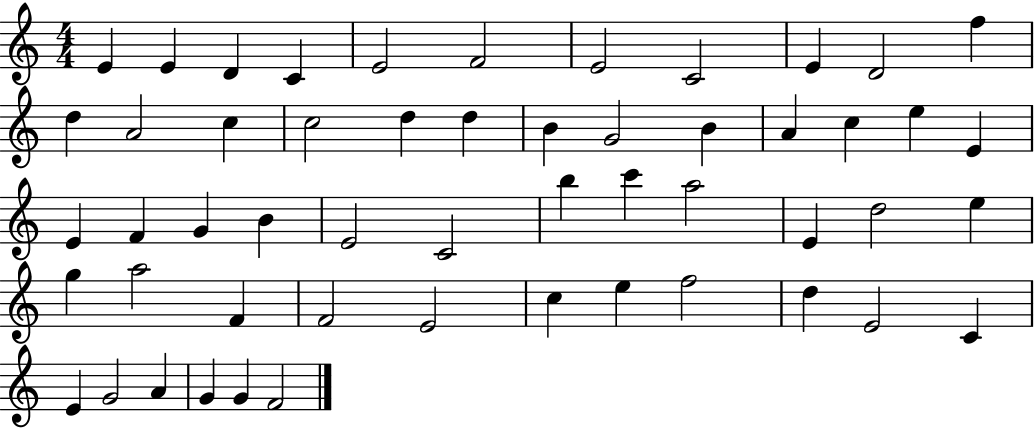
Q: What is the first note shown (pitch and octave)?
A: E4